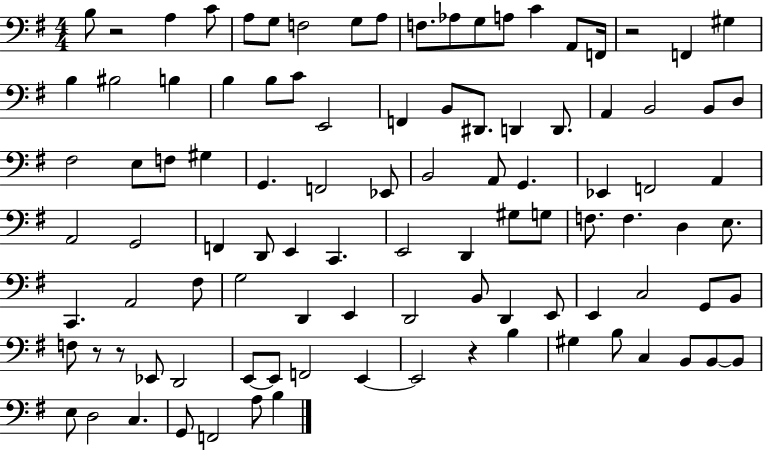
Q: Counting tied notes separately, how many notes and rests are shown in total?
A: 101